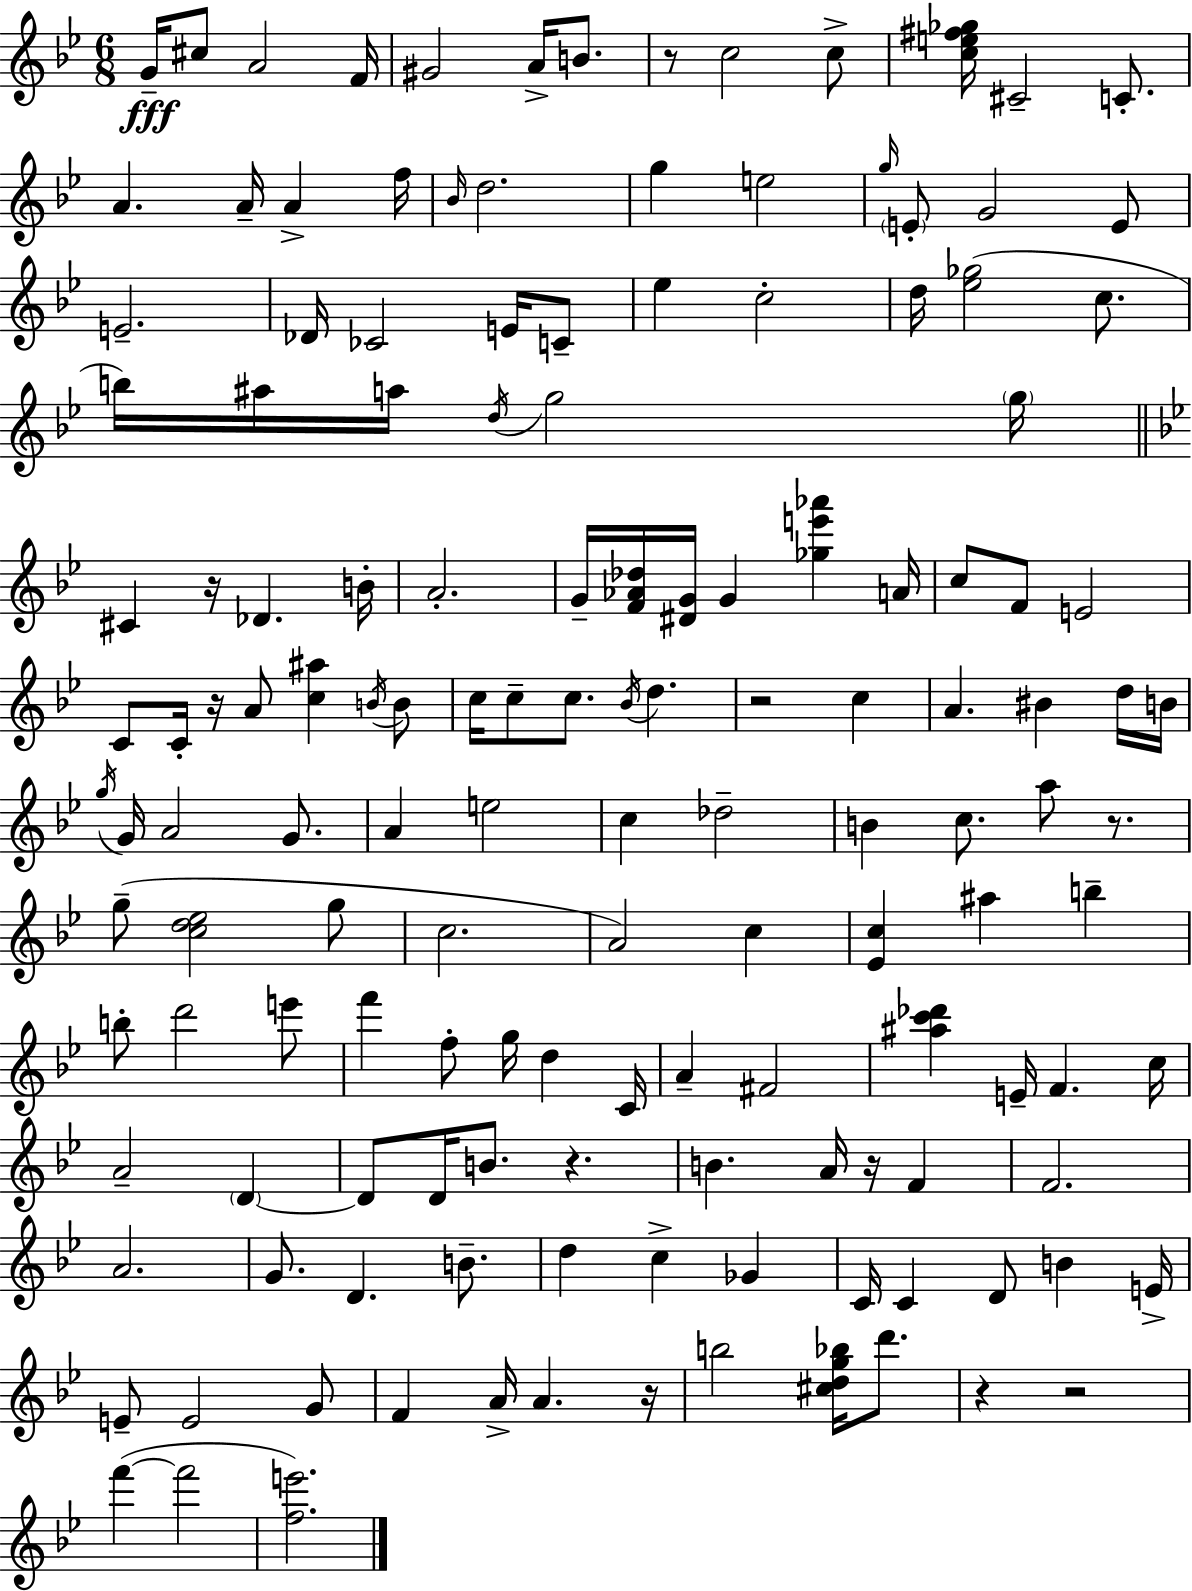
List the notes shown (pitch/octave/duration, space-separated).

G4/s C#5/e A4/h F4/s G#4/h A4/s B4/e. R/e C5/h C5/e [C5,E5,F#5,Gb5]/s C#4/h C4/e. A4/q. A4/s A4/q F5/s {Bb4/s} D5/h. G5/q E5/h {G5/s} E4/e G4/h E4/e E4/h. Db4/s Cb4/h E4/s C4/e Eb5/q C5/h D5/s [Eb5,Gb5]/h C5/e. B5/s A#5/s A5/s {D5/s} G5/h G5/s C#4/q R/s Db4/q. B4/s A4/h. G4/s [F4,Ab4,Db5]/s [D#4,G4]/s G4/q [Gb5,E6,Ab6]/q A4/s C5/e F4/e E4/h C4/e C4/s R/s A4/e [C5,A#5]/q {B4/s} B4/e C5/s C5/e C5/e. {Bb4/s} D5/q. R/h C5/q A4/q. B#4/q D5/s B4/s {G5/s} G4/s A4/h G4/e. A4/q E5/h C5/q Db5/h B4/q C5/e. A5/e R/e. G5/e [C5,D5,Eb5]/h G5/e C5/h. A4/h C5/q [Eb4,C5]/q A#5/q B5/q B5/e D6/h E6/e F6/q F5/e G5/s D5/q C4/s A4/q F#4/h [A#5,C6,Db6]/q E4/s F4/q. C5/s A4/h D4/q D4/e D4/s B4/e. R/q. B4/q. A4/s R/s F4/q F4/h. A4/h. G4/e. D4/q. B4/e. D5/q C5/q Gb4/q C4/s C4/q D4/e B4/q E4/s E4/e E4/h G4/e F4/q A4/s A4/q. R/s B5/h [C#5,D5,G5,Bb5]/s D6/e. R/q R/h F6/q F6/h [F5,E6]/h.